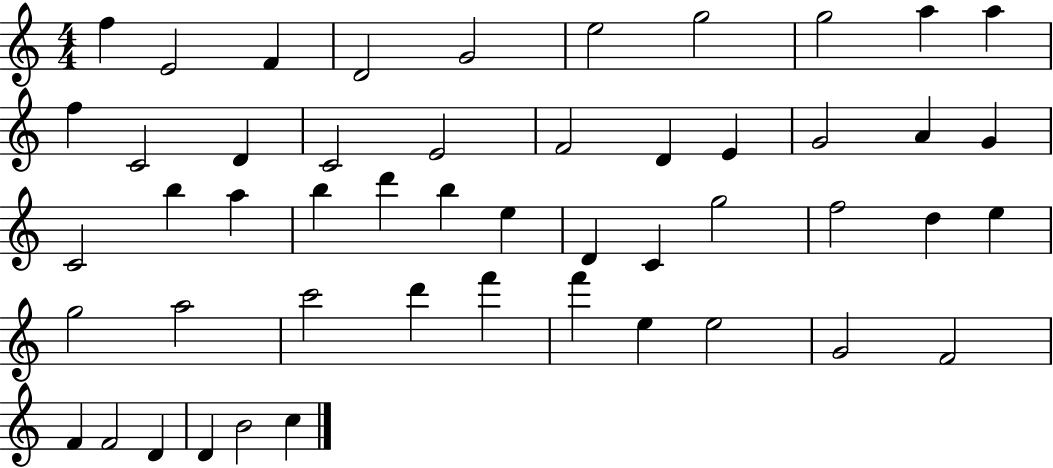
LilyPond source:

{
  \clef treble
  \numericTimeSignature
  \time 4/4
  \key c \major
  f''4 e'2 f'4 | d'2 g'2 | e''2 g''2 | g''2 a''4 a''4 | \break f''4 c'2 d'4 | c'2 e'2 | f'2 d'4 e'4 | g'2 a'4 g'4 | \break c'2 b''4 a''4 | b''4 d'''4 b''4 e''4 | d'4 c'4 g''2 | f''2 d''4 e''4 | \break g''2 a''2 | c'''2 d'''4 f'''4 | f'''4 e''4 e''2 | g'2 f'2 | \break f'4 f'2 d'4 | d'4 b'2 c''4 | \bar "|."
}